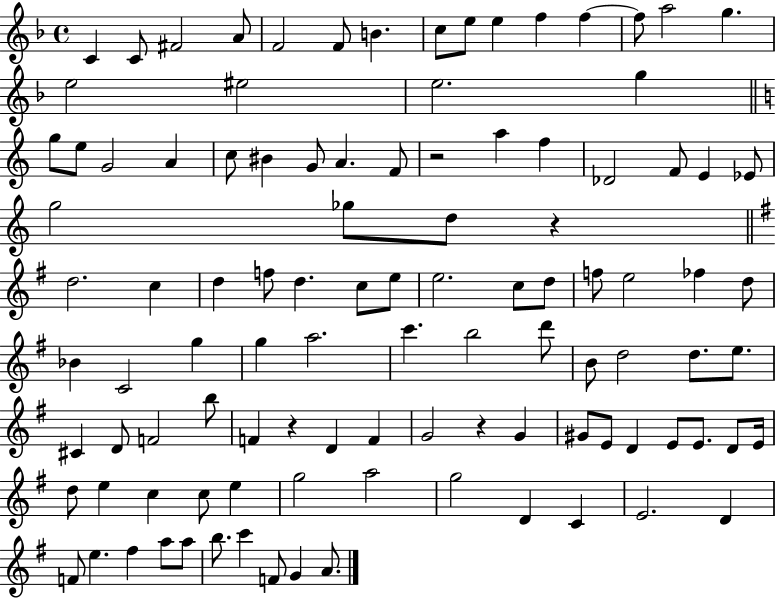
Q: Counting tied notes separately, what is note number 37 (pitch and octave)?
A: D5